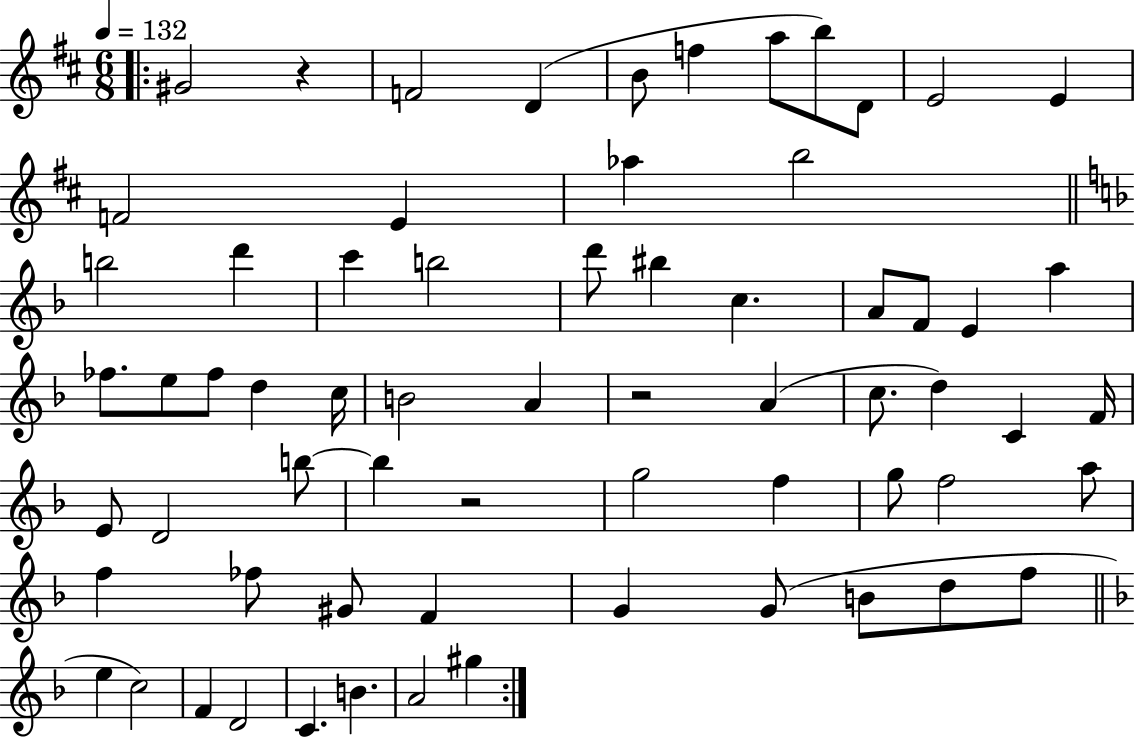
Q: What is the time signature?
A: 6/8